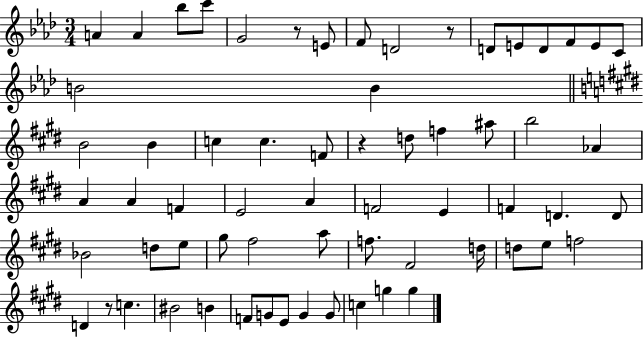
A4/q A4/q Bb5/e C6/e G4/h R/e E4/e F4/e D4/h R/e D4/e E4/e D4/e F4/e E4/e C4/e B4/h B4/q B4/h B4/q C5/q C5/q. F4/e R/q D5/e F5/q A#5/e B5/h Ab4/q A4/q A4/q F4/q E4/h A4/q F4/h E4/q F4/q D4/q. D4/e Bb4/h D5/e E5/e G#5/e F#5/h A5/e F5/e. F#4/h D5/s D5/e E5/e F5/h D4/q R/e C5/q. B#4/h B4/q F4/e G4/e E4/e G4/q G4/e C5/q G5/q G5/q